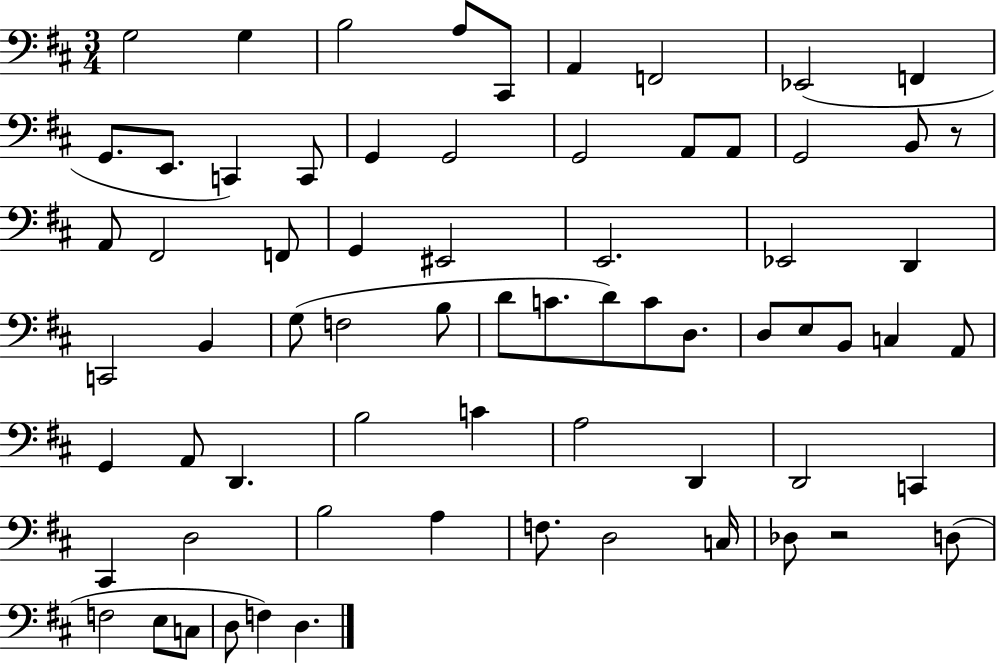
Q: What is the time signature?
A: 3/4